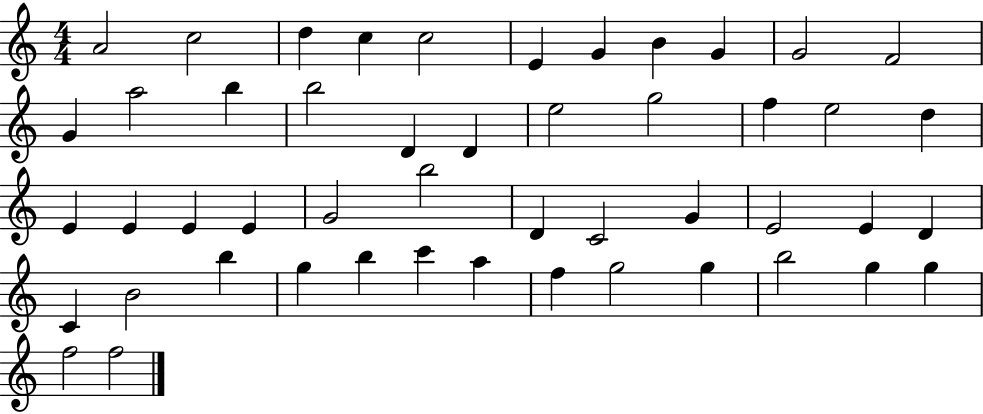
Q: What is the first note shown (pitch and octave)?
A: A4